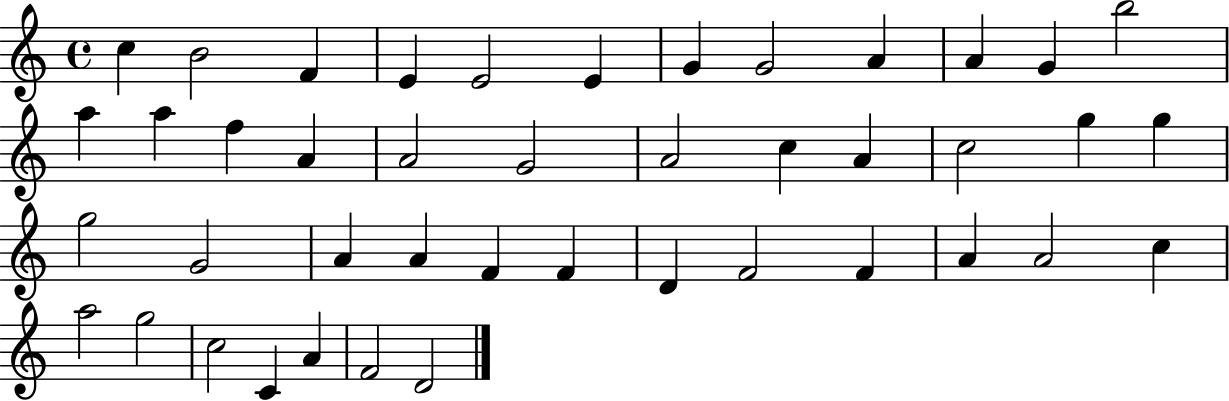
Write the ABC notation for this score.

X:1
T:
M:C
L:1/8
K:C
c2 B4 F2 | E2 E4 E2 | G2 G4 A2 | A2 G2 b4 |
a2 a2 f2 A2 | A4 G4 | A4 c2 A2 | c4 g2 g2 |
g4 G4 | A2 A2 F2 F2 | D2 F4 F2 | A2 A4 c2 |
a4 g4 | c4 C2 A2 | F4 D4 |]